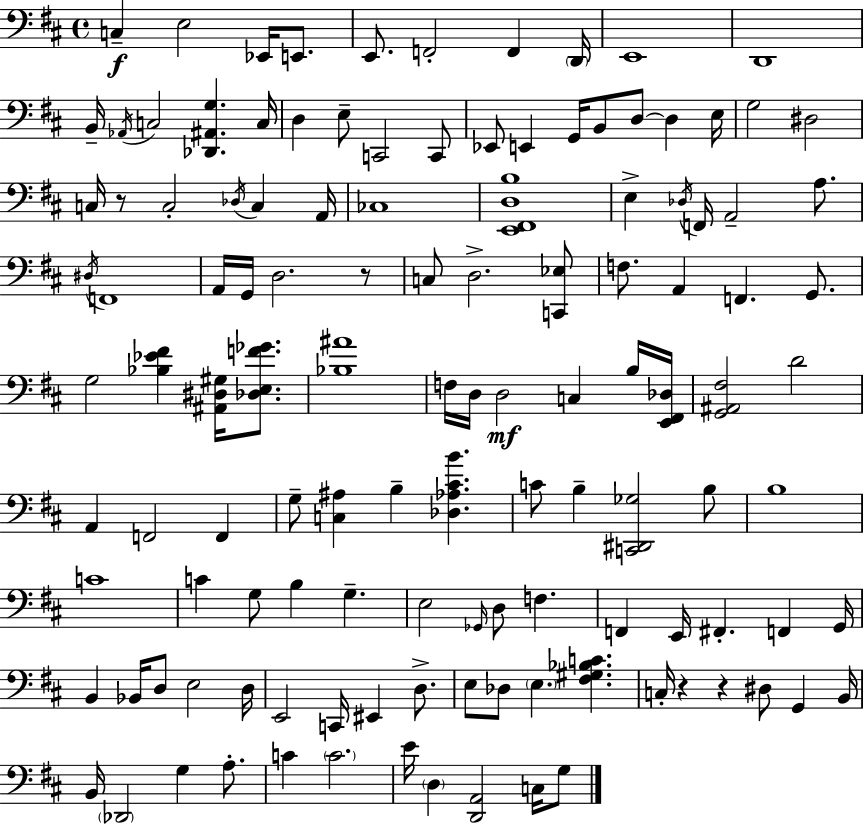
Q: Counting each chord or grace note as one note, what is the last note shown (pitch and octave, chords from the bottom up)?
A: G3